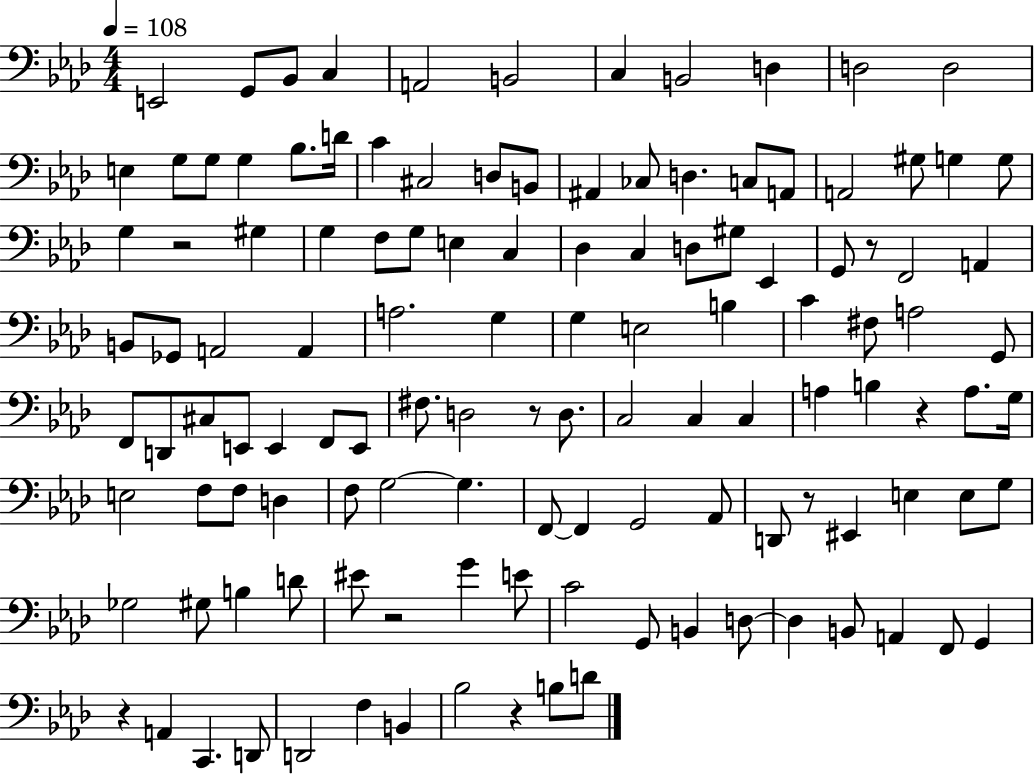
{
  \clef bass
  \numericTimeSignature
  \time 4/4
  \key aes \major
  \tempo 4 = 108
  e,2 g,8 bes,8 c4 | a,2 b,2 | c4 b,2 d4 | d2 d2 | \break e4 g8 g8 g4 bes8. d'16 | c'4 cis2 d8 b,8 | ais,4 ces8 d4. c8 a,8 | a,2 gis8 g4 g8 | \break g4 r2 gis4 | g4 f8 g8 e4 c4 | des4 c4 d8 gis8 ees,4 | g,8 r8 f,2 a,4 | \break b,8 ges,8 a,2 a,4 | a2. g4 | g4 e2 b4 | c'4 fis8 a2 g,8 | \break f,8 d,8 cis8 e,8 e,4 f,8 e,8 | fis8. d2 r8 d8. | c2 c4 c4 | a4 b4 r4 a8. g16 | \break e2 f8 f8 d4 | f8 g2~ g4. | f,8~ f,4 g,2 aes,8 | d,8 r8 eis,4 e4 e8 g8 | \break ges2 gis8 b4 d'8 | eis'8 r2 g'4 e'8 | c'2 g,8 b,4 d8~ | d4 b,8 a,4 f,8 g,4 | \break r4 a,4 c,4. d,8 | d,2 f4 b,4 | bes2 r4 b8 d'8 | \bar "|."
}